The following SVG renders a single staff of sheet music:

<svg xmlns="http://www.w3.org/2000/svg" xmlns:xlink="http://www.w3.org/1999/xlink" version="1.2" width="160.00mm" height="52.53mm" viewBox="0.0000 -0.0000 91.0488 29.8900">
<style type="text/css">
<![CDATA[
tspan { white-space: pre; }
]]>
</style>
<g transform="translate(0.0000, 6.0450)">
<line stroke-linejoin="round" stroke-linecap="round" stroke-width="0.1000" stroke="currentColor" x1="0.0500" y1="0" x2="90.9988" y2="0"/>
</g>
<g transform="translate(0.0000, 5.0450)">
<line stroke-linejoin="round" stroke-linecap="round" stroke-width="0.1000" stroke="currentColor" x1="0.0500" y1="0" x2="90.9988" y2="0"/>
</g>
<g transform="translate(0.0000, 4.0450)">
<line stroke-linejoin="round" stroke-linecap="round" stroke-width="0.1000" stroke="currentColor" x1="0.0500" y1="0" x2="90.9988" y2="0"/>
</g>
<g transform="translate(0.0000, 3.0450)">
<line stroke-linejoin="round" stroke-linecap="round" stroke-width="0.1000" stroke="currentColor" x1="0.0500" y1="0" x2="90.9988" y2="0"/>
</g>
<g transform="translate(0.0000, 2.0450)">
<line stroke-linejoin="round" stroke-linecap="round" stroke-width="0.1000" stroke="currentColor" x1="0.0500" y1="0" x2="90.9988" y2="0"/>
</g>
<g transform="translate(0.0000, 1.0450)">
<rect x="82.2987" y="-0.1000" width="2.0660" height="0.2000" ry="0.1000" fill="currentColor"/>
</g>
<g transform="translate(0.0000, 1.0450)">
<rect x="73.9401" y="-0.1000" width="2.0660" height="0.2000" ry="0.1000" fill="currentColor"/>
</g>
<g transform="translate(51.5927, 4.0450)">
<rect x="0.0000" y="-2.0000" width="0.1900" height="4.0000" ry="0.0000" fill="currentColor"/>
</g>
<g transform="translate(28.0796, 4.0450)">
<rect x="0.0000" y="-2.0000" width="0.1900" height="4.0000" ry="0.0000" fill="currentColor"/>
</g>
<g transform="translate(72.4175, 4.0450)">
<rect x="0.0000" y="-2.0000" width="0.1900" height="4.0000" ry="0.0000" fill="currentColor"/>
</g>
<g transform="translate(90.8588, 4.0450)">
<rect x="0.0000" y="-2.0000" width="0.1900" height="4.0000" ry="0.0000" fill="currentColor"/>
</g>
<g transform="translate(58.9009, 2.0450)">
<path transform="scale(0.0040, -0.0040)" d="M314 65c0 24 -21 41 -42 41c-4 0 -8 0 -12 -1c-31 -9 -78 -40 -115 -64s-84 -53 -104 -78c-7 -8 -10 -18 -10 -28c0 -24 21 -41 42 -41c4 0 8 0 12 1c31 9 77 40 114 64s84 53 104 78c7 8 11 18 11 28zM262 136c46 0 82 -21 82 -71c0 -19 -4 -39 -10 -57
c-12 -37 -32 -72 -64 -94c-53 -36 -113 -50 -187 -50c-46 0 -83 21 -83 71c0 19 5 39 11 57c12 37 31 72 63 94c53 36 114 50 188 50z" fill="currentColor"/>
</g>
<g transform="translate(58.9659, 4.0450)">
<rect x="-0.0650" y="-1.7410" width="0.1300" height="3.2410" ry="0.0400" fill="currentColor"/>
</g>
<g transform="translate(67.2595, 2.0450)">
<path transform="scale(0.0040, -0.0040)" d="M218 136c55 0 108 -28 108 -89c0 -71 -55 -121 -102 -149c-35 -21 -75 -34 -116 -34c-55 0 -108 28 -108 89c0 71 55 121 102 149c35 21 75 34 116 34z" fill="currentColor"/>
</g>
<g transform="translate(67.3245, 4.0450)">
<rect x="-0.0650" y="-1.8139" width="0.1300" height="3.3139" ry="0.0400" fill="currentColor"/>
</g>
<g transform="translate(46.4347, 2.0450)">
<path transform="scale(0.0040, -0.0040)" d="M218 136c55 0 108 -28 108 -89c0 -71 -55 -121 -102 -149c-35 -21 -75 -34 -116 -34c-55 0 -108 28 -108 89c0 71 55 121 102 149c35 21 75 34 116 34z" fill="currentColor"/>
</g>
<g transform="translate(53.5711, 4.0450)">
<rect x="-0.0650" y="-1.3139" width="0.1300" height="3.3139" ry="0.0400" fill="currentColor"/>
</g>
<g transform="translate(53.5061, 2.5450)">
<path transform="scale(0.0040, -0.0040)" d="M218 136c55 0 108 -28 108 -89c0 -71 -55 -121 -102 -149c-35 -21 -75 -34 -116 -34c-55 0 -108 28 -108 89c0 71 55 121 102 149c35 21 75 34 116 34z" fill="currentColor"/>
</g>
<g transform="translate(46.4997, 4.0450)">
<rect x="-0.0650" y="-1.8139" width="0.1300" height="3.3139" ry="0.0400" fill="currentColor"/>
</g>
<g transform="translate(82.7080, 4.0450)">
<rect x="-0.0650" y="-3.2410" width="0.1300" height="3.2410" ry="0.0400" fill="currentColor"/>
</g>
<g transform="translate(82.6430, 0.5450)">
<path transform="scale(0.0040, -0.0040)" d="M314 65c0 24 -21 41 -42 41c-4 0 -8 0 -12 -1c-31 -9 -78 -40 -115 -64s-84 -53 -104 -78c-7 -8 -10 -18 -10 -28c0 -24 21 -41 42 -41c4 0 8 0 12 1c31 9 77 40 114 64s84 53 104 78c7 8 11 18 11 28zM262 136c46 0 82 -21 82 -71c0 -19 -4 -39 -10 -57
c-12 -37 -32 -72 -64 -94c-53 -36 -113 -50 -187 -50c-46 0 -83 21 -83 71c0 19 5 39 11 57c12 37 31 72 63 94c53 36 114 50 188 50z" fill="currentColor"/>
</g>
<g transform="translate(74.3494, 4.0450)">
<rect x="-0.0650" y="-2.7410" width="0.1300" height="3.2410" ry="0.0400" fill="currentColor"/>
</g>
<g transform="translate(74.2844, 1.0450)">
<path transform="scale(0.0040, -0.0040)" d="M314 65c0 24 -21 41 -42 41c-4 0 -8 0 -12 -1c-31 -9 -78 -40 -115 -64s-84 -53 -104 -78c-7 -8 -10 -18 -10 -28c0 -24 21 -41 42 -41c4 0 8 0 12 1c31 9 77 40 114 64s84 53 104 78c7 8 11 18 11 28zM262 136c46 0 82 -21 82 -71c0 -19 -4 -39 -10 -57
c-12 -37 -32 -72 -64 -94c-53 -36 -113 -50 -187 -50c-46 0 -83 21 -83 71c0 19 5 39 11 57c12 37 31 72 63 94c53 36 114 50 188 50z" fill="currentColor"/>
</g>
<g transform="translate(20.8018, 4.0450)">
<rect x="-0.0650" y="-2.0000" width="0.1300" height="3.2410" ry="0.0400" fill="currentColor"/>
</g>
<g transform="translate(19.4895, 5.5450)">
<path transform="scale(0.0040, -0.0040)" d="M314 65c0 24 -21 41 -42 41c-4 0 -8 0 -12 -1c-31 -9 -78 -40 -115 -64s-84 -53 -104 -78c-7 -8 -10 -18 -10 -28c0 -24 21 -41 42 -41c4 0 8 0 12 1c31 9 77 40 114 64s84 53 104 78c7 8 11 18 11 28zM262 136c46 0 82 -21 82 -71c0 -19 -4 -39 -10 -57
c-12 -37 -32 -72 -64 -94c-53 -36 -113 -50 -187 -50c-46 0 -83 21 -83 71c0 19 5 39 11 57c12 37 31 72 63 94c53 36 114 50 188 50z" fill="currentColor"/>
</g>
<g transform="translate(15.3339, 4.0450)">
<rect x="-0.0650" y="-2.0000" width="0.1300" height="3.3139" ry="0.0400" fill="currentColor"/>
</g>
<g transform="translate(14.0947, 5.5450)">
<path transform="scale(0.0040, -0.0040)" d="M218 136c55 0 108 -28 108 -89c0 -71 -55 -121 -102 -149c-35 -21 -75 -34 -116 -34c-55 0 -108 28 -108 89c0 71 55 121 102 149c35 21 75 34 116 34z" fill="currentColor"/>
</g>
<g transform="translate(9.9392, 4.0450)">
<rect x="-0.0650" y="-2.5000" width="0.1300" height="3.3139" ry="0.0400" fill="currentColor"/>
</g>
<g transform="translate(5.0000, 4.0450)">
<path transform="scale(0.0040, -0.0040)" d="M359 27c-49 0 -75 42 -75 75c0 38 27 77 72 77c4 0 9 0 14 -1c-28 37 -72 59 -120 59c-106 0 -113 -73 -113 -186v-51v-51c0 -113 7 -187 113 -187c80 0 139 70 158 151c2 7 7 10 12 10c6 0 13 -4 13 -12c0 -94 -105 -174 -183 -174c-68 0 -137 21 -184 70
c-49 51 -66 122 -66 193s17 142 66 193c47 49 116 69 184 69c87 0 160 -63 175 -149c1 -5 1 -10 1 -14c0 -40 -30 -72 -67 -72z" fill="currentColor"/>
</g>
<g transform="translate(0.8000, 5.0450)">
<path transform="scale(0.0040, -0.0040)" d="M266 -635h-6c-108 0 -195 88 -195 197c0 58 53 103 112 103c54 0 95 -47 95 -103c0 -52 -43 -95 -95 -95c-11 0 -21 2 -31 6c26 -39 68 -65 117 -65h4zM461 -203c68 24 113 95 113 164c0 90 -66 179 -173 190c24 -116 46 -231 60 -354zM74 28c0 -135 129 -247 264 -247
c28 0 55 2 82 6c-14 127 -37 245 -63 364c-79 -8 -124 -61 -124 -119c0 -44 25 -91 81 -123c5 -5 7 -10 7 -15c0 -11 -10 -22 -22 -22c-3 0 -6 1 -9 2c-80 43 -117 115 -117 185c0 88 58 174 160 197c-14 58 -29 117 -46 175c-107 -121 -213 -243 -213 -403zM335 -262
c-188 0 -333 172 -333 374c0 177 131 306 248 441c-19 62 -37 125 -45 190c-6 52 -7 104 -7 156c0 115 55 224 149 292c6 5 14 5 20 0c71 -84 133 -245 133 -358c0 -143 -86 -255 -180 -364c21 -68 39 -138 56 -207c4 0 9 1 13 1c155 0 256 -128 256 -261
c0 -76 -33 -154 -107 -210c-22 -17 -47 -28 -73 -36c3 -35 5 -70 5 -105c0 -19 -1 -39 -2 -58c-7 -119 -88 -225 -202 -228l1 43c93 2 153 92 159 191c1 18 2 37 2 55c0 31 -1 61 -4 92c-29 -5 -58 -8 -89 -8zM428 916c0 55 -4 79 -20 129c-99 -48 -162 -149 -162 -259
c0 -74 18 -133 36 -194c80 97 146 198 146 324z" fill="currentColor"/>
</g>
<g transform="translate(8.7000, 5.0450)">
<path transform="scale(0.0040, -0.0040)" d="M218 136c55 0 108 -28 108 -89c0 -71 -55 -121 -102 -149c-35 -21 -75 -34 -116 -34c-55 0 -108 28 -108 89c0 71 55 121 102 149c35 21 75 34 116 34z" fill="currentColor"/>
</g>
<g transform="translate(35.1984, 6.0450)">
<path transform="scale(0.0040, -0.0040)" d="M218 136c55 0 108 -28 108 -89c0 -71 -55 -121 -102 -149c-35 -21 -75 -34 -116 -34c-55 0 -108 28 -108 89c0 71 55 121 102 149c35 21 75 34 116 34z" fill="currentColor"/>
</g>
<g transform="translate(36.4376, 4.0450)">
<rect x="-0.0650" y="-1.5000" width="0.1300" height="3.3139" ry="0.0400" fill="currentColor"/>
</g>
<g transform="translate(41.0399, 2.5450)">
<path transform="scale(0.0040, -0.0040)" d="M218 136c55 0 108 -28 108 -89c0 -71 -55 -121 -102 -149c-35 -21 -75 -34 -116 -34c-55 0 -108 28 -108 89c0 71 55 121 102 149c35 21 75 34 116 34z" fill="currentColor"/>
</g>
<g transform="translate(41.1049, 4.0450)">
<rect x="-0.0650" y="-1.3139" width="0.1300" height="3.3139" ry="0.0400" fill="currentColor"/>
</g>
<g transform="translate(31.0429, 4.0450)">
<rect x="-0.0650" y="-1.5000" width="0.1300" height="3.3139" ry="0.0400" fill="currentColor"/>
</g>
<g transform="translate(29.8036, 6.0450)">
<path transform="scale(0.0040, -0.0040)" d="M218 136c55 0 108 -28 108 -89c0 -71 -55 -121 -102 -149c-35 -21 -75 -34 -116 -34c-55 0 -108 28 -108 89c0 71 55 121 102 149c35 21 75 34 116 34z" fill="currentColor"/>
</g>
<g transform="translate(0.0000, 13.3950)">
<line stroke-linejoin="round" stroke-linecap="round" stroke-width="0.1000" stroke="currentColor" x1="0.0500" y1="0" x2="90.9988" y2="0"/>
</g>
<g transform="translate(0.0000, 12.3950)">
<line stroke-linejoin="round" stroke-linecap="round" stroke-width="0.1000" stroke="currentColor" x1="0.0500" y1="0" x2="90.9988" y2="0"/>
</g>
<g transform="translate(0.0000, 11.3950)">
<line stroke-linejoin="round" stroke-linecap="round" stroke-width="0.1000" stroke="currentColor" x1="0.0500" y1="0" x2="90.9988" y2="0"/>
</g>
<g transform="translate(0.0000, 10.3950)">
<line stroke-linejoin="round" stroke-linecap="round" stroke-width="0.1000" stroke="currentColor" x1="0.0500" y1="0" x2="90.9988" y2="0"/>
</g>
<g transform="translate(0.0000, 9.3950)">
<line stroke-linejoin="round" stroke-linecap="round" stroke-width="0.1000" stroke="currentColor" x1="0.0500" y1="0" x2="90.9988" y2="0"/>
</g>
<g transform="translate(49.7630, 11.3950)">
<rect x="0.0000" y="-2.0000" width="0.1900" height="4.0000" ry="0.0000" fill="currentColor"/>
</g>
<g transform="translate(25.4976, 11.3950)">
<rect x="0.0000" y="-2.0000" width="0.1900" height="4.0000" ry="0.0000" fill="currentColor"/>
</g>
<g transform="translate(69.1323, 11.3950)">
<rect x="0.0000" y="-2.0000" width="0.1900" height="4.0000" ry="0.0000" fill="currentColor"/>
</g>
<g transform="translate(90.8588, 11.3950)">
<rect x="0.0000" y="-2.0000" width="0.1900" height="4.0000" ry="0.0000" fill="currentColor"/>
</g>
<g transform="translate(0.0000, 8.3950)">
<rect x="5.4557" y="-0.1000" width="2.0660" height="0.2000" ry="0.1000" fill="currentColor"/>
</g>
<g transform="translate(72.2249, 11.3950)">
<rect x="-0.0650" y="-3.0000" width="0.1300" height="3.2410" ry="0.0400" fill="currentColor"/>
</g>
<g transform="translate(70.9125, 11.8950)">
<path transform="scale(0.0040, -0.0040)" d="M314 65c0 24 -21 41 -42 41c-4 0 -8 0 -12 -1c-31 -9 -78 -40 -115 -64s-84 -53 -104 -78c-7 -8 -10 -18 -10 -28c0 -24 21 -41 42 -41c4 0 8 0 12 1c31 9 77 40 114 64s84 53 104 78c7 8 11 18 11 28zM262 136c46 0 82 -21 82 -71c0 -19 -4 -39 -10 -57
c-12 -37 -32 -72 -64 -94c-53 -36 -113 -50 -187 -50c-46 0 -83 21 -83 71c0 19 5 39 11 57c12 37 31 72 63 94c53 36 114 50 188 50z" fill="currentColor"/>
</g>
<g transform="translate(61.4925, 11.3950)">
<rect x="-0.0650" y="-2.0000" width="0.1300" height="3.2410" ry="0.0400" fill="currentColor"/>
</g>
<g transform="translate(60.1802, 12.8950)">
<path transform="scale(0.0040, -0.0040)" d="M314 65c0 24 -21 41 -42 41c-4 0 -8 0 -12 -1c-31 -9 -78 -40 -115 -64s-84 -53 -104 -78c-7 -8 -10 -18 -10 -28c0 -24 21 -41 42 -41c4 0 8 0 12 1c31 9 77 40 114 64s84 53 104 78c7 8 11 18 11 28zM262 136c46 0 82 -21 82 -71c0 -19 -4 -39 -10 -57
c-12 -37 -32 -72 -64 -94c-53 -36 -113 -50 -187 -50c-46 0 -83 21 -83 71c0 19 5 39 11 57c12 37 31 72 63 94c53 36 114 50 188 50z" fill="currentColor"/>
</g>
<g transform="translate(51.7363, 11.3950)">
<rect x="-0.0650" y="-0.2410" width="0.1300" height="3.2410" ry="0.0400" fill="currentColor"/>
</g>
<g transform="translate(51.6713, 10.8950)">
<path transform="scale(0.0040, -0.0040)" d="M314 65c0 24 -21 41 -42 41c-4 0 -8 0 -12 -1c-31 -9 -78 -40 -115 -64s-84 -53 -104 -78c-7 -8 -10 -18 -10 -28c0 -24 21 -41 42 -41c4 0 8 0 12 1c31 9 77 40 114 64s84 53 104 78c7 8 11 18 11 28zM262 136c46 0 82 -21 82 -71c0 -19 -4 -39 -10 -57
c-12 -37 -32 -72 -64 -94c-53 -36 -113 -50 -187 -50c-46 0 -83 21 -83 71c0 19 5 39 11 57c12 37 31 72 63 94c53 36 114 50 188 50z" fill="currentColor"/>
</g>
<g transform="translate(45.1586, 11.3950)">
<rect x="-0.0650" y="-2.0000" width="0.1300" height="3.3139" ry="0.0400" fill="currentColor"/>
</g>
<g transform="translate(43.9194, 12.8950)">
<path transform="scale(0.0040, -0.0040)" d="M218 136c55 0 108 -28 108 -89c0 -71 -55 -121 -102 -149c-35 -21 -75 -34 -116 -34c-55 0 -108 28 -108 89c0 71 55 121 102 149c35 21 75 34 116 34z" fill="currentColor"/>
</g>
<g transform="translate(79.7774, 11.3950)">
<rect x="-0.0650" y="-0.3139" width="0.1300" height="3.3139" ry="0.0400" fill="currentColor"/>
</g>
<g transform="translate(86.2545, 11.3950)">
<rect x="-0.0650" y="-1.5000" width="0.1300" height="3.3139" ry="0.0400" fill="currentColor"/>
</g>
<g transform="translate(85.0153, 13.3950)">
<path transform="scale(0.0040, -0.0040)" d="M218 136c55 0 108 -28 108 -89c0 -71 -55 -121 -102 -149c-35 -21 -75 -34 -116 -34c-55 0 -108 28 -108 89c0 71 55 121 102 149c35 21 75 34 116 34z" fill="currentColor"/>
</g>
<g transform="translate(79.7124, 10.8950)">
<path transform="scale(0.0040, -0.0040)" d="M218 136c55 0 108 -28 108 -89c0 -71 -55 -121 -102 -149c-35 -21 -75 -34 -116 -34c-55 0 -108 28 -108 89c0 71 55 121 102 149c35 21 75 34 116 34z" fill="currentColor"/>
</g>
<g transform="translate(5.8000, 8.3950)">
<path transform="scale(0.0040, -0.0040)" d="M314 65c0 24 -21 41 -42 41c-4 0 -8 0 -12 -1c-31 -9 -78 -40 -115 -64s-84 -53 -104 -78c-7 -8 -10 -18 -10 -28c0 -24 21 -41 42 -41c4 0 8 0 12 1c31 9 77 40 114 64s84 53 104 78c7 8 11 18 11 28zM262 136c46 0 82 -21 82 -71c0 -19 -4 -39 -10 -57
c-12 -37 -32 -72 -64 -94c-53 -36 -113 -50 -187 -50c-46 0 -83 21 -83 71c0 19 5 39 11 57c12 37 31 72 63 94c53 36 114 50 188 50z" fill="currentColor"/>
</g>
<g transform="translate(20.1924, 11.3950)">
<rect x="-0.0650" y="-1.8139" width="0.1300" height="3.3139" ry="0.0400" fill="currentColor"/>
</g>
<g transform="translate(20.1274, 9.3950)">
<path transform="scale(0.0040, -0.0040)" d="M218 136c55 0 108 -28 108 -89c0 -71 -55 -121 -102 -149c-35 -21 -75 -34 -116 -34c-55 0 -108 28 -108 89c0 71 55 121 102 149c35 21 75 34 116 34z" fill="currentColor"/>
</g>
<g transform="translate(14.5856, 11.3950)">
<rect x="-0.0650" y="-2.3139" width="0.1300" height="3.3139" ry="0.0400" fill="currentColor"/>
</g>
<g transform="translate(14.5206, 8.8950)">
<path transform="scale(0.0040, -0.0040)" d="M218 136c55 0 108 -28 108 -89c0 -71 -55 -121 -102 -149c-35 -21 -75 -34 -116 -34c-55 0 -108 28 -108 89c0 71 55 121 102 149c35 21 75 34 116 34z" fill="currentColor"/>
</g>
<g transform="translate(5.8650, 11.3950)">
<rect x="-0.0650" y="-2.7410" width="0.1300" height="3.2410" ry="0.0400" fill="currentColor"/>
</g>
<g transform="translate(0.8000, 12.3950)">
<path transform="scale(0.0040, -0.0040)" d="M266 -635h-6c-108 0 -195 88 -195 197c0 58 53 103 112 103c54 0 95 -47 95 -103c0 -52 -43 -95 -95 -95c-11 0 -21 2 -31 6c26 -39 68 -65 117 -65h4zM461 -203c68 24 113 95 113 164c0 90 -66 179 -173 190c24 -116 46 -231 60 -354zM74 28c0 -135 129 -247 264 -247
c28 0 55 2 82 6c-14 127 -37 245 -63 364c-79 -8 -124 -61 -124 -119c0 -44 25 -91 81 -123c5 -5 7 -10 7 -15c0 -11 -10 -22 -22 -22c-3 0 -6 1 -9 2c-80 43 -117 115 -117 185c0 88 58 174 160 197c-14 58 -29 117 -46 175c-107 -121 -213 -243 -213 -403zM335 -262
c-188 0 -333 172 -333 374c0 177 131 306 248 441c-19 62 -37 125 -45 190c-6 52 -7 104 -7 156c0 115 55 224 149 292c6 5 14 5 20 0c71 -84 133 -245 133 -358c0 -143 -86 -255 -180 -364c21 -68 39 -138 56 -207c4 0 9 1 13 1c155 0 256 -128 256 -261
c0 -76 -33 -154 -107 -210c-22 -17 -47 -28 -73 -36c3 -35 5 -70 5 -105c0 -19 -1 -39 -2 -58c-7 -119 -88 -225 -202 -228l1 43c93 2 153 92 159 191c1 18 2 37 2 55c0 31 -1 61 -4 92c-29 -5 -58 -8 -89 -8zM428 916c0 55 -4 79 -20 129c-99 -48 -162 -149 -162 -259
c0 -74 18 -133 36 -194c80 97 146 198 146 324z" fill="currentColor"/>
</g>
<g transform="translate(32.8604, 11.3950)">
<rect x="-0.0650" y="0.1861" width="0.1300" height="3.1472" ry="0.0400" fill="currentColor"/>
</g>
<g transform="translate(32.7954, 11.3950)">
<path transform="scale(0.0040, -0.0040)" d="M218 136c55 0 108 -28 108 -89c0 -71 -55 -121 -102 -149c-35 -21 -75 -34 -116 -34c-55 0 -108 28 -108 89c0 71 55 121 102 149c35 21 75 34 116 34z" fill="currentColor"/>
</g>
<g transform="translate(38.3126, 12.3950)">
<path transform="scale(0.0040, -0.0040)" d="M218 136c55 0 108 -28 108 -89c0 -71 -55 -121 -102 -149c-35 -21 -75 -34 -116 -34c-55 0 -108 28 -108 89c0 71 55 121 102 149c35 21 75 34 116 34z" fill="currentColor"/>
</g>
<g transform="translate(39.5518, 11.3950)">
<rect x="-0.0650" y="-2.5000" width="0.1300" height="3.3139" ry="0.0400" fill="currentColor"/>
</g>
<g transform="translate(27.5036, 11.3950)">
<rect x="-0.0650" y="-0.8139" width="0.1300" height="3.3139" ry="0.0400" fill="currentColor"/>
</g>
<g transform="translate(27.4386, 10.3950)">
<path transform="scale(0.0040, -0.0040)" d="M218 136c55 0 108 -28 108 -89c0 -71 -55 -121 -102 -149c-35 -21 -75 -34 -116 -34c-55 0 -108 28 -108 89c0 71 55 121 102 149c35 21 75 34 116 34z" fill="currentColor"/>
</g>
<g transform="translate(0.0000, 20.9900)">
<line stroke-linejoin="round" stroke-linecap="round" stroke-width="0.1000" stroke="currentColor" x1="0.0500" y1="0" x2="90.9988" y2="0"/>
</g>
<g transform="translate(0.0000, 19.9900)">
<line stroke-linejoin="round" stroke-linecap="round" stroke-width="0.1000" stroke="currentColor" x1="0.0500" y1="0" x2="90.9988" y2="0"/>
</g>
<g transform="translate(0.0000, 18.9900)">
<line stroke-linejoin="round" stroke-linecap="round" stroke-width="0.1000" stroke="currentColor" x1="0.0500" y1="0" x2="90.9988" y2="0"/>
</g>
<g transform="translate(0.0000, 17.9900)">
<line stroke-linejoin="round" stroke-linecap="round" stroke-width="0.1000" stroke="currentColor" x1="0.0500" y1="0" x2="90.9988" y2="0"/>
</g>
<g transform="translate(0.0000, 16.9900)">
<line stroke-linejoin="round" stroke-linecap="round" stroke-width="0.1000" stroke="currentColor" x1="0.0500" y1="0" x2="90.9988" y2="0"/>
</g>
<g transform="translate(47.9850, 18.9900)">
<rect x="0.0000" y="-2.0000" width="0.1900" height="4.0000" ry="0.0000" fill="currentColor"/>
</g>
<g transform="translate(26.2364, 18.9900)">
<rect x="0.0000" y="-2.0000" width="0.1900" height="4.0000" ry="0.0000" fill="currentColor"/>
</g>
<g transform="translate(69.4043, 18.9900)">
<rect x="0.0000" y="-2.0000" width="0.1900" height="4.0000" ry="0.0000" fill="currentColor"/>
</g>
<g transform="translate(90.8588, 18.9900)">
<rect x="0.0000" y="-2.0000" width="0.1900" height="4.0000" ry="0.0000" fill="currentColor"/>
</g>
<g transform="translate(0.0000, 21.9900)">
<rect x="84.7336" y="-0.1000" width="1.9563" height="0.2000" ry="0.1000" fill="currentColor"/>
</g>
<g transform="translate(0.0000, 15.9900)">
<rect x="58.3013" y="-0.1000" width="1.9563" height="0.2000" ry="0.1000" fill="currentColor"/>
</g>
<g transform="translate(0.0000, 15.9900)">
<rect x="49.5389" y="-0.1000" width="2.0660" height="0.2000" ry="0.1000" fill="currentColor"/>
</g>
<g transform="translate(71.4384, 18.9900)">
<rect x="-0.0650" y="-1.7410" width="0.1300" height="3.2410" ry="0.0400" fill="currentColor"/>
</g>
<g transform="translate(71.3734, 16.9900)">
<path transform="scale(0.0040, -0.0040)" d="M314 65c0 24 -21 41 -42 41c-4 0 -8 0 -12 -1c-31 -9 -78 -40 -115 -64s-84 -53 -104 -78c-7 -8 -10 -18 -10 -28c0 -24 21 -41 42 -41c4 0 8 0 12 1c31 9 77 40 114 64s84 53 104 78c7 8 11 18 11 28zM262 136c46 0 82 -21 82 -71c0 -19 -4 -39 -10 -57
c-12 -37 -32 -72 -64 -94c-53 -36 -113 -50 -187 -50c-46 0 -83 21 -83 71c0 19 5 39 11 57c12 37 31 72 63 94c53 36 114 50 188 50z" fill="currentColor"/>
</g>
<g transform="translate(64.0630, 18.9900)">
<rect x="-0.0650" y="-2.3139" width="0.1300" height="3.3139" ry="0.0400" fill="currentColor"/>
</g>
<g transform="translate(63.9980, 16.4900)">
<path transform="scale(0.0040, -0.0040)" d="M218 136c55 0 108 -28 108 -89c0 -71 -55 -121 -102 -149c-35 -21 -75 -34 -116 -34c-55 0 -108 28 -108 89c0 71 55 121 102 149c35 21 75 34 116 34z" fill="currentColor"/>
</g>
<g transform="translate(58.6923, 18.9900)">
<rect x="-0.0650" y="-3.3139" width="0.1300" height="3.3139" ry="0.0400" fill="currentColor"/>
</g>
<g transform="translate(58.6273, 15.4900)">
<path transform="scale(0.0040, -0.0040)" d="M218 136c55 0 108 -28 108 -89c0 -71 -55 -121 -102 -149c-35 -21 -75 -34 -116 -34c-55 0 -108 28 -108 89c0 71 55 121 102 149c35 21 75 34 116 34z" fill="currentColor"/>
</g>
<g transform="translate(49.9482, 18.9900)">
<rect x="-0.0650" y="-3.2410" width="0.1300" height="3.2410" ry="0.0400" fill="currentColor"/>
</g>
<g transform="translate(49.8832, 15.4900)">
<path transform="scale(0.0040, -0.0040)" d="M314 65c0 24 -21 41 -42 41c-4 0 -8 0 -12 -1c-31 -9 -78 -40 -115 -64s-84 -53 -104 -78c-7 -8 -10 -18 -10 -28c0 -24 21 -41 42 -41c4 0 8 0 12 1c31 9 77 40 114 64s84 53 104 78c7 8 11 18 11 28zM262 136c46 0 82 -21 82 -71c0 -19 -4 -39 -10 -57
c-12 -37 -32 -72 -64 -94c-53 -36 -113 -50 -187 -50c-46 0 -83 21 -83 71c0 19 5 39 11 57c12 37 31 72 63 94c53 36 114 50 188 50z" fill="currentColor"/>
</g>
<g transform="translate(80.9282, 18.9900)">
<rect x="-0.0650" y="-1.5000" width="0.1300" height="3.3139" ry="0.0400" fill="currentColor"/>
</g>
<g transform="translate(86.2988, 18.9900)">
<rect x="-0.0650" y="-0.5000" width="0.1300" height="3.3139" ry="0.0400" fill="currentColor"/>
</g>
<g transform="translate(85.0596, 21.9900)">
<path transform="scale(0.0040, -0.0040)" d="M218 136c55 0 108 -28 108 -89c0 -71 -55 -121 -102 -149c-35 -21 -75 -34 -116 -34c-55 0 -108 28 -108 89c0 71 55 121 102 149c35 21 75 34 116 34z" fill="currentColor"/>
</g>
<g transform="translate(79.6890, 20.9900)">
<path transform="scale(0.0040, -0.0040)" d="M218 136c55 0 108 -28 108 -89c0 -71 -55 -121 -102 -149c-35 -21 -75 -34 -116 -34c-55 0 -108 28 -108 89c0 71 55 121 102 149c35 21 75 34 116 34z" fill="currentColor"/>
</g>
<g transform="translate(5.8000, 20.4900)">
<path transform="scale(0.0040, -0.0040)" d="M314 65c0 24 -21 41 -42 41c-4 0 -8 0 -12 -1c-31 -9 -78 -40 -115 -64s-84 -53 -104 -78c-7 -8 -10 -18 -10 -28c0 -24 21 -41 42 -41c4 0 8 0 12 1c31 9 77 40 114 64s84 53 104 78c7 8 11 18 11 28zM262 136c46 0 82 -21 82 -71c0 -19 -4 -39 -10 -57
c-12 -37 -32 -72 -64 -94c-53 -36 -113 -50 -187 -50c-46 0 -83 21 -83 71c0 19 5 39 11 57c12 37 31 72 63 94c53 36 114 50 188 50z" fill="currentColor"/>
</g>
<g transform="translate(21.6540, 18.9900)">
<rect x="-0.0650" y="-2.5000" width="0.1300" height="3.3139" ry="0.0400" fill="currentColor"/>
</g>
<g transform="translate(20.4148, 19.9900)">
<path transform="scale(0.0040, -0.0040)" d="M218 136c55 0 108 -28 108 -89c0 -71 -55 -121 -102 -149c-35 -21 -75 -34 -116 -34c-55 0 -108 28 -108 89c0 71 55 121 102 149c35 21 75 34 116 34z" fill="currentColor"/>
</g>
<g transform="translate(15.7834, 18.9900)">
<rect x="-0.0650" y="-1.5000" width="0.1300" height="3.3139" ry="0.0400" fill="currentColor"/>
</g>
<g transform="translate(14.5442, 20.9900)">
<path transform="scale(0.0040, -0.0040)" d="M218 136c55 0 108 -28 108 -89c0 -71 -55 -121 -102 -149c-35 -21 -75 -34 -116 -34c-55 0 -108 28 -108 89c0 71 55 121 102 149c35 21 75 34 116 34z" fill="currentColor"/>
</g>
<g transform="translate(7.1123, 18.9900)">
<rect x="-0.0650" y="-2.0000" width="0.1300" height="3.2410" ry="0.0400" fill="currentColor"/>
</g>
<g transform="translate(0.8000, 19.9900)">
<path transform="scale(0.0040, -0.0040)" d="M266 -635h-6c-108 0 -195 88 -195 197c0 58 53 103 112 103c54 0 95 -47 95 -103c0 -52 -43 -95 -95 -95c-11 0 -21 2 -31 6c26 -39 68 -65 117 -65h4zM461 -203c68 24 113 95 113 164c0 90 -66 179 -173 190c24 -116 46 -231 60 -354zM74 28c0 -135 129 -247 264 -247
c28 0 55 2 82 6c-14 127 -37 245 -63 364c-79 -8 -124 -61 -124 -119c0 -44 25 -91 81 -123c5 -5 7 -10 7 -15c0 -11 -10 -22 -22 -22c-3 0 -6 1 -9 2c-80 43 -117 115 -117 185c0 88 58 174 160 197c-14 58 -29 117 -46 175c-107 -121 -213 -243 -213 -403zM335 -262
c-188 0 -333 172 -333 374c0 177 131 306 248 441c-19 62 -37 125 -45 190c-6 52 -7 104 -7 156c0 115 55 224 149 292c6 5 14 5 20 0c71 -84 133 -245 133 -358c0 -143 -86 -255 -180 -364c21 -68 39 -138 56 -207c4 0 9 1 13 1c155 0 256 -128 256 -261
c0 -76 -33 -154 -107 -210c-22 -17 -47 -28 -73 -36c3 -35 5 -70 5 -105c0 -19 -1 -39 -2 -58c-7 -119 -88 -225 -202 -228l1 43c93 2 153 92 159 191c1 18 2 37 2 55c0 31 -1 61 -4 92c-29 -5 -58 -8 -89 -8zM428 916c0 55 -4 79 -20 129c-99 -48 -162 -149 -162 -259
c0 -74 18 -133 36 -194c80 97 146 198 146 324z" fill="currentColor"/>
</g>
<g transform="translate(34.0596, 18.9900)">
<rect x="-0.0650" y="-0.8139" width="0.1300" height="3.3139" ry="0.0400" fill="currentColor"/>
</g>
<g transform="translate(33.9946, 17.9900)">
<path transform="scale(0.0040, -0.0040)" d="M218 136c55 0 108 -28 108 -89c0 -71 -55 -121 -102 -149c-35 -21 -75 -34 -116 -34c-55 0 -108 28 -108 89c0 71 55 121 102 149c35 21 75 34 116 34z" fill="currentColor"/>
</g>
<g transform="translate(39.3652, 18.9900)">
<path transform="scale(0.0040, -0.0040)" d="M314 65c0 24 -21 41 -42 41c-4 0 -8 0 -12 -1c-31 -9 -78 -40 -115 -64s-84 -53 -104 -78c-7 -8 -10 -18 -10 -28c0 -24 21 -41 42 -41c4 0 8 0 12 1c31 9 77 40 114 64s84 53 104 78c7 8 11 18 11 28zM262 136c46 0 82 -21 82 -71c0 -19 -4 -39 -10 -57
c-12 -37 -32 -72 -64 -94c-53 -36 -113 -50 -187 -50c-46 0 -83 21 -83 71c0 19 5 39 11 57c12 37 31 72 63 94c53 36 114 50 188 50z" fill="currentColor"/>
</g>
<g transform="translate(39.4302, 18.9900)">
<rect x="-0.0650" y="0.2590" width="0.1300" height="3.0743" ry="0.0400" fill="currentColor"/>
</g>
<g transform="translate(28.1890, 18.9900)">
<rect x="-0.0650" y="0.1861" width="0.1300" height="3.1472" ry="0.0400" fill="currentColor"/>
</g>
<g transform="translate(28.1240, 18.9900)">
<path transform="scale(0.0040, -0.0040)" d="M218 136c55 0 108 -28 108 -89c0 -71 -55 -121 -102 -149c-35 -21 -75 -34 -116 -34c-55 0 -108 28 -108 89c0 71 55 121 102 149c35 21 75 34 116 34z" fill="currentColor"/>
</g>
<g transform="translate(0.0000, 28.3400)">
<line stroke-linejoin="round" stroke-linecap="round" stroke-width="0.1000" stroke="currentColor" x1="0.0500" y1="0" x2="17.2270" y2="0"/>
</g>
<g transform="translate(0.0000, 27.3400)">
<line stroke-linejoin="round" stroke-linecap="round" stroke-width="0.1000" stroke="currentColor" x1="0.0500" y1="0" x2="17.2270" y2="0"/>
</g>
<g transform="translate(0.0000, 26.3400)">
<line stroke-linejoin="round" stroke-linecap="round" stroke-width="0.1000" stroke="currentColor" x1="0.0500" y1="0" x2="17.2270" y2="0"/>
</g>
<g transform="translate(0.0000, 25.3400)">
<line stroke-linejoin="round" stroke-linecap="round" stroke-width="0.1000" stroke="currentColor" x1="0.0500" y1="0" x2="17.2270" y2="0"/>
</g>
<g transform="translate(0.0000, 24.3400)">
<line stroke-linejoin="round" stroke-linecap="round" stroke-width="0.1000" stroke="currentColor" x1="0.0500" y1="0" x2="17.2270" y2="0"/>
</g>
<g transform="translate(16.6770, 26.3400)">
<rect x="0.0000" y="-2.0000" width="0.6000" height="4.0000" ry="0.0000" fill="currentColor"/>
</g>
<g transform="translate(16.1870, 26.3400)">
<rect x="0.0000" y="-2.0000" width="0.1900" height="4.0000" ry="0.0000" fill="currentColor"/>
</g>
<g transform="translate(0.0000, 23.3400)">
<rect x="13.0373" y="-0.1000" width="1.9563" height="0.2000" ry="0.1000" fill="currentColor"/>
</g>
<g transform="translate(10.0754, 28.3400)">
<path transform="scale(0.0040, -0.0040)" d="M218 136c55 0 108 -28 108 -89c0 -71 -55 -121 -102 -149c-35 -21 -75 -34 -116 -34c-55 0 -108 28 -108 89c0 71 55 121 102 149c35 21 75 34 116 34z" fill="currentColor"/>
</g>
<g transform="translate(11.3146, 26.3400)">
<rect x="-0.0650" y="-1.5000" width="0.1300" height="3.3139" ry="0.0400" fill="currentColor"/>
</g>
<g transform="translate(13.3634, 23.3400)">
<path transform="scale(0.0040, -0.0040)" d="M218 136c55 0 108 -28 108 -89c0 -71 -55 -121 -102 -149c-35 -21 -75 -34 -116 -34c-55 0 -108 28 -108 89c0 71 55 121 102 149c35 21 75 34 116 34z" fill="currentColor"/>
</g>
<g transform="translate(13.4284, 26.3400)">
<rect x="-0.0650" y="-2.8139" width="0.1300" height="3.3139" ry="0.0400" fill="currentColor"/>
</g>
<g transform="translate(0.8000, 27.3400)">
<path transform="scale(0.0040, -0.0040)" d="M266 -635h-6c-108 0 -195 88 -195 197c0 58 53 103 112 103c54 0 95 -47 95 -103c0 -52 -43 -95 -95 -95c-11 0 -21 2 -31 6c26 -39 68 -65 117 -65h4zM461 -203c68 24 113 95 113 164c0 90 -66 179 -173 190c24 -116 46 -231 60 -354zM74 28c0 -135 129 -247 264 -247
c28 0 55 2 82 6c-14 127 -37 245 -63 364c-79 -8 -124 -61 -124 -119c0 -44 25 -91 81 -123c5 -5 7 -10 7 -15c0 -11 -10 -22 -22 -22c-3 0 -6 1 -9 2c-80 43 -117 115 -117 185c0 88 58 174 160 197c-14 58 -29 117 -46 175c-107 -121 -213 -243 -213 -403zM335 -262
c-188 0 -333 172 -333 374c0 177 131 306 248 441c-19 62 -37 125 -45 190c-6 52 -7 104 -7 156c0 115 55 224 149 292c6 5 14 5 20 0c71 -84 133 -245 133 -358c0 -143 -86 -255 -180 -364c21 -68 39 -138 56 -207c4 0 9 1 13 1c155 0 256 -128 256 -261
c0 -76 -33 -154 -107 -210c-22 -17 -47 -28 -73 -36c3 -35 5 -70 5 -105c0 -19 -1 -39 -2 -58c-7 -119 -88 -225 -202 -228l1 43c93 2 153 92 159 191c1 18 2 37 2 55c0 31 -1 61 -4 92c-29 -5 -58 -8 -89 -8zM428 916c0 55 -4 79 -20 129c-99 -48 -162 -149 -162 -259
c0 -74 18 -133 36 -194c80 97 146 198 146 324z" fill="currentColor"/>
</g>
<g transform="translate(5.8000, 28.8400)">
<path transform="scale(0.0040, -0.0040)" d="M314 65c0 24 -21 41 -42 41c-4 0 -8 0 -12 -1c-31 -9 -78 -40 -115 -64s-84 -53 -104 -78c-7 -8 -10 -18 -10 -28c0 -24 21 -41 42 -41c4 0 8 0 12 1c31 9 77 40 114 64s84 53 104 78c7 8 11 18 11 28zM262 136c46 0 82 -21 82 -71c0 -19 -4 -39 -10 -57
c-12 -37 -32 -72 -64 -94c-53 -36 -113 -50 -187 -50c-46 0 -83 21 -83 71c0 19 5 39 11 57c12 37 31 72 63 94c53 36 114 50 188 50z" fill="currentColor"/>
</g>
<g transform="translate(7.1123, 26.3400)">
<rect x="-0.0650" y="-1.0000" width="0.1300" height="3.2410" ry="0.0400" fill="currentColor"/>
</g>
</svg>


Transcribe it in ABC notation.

X:1
T:
M:C
L:1/8
K:C
G2 F2 F4 | E2 E2 e2 f2 | e2 f4 f2 | a4 b4 |
a4 g2 f2 | d2 B2 G2 F2 | c4 F4 | A4 c2 E2 |
F4 E2 G2 | B2 d2 B4 | b4 b2 g2 | f4 E2 C2 |
D4 E2 a2 |]